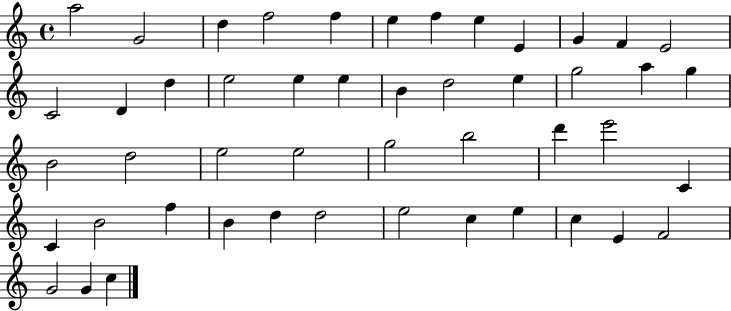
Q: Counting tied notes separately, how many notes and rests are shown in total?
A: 48